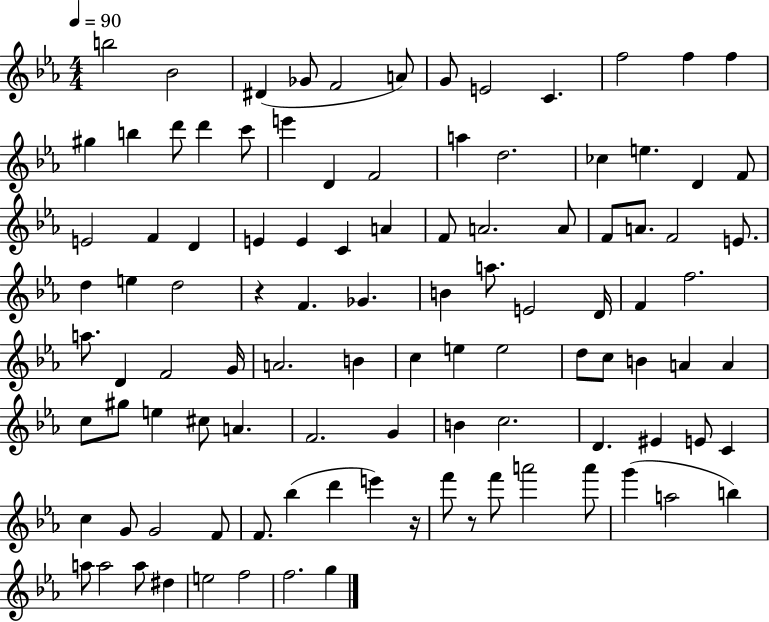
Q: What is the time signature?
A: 4/4